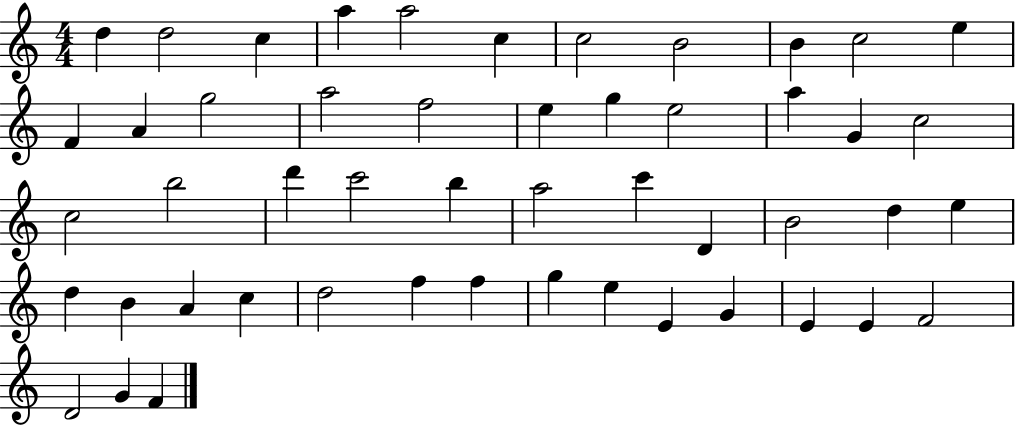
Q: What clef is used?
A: treble